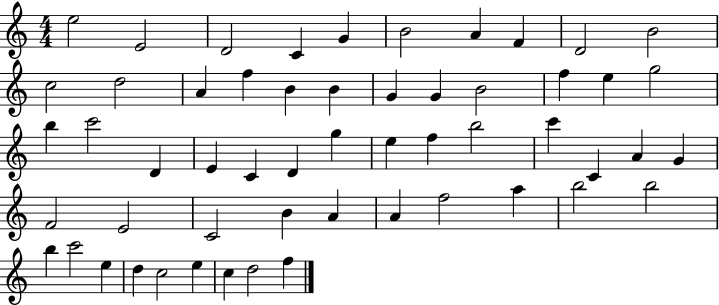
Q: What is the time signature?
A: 4/4